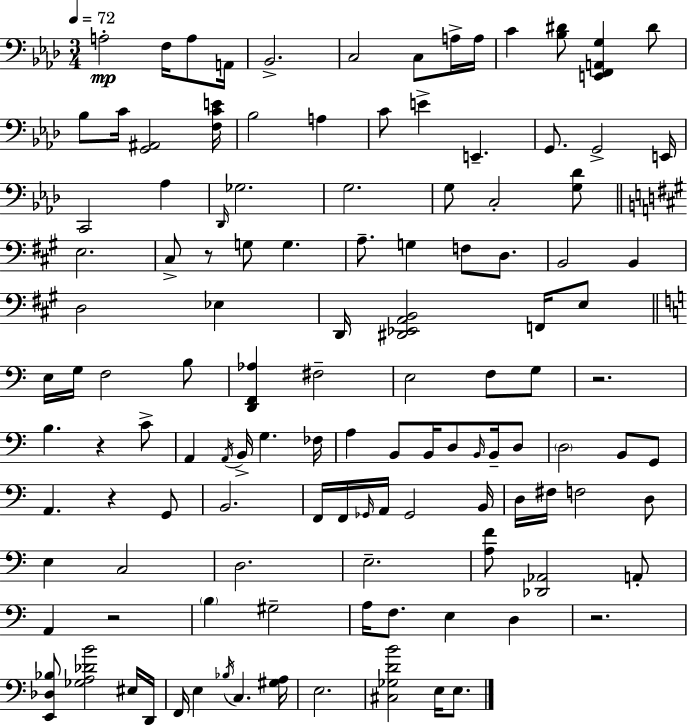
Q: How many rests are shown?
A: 6